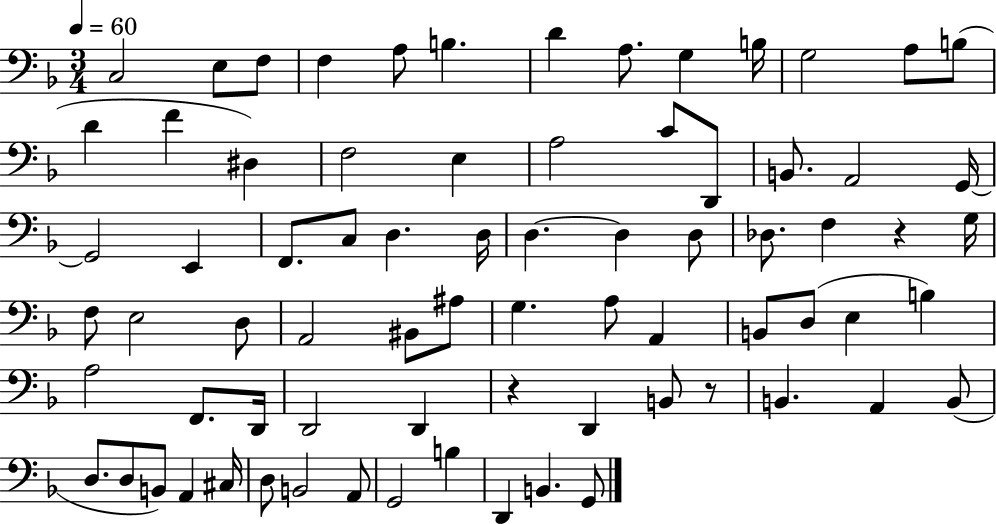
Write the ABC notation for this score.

X:1
T:
M:3/4
L:1/8
Q:1/4=60
K:F clef=bass
C,4 E, F, | F,2 A, =B,3 | D2 A,3/2 G,2 =B,/2 | G,4 A, (=B, |
D2 F2 ^D,2) | F,4 E,2 | A,4 C D,, | =B,,3/2 A,,4 G,,/2- |
G,,4 E,,2 | F,,3/2 C, D,3 D,/2 | D,3- D,2 D, | _D,3/2 F,2 z2 G,/2 |
F, E,4 D, | A,,4 ^B,, ^A, | G,3 A, A,,2 | =B,, (D, E,2 =B,2) |
A,4 F,,3/2 D,,/2 | D,,4 D,,2 | z2 D,,2 =B,, z | =B,,3 A,,2 (=B,, |
D,3/2 D, =B,,) A,,2 ^C,/2 | D, =B,,4 A,, | G,,4 =B,2 | D,,2 =B,,3 G,, |]